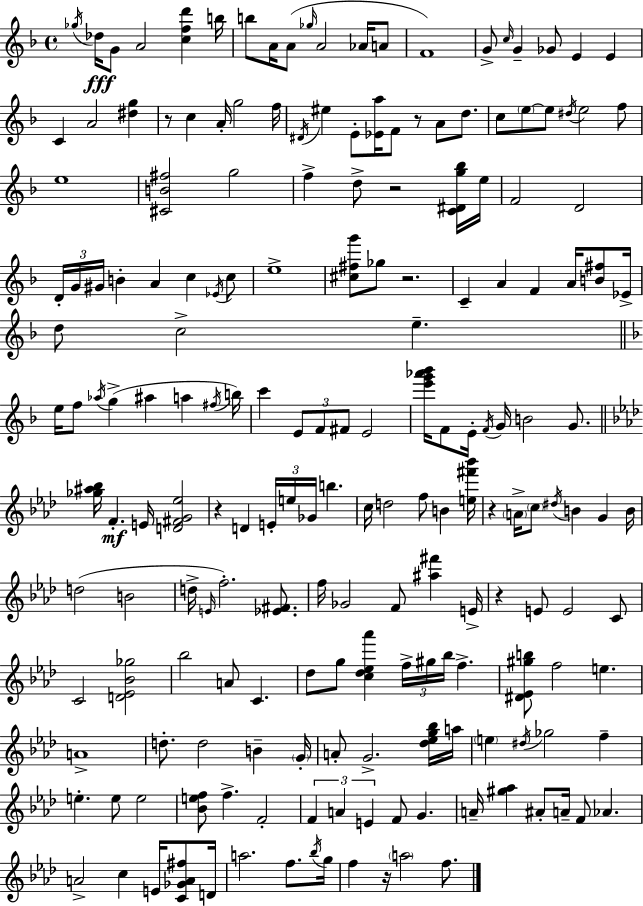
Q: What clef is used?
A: treble